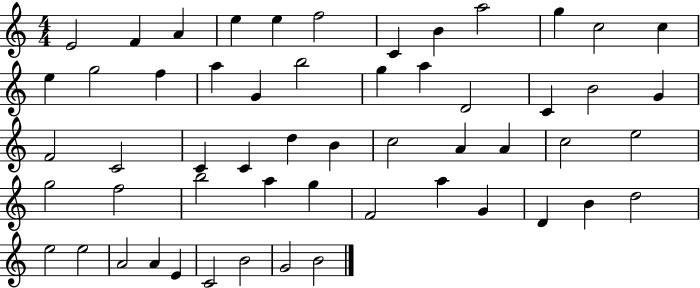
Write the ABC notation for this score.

X:1
T:
M:4/4
L:1/8
K:C
E4 F2 A2 | e2 e2 f4 | C2 B2 a4 | g2 c4 c2 |
e2 g4 f2 | a2 G2 b4 | g2 a2 D4 | C2 B4 G2 |
F4 C4 | C2 C2 d2 B2 | c4 A2 A2 | c4 e4 |
g4 f4 | b4 a2 g2 | F4 a2 G2 | D2 B2 d4 |
e4 e4 | A4 A2 E2 | C4 B4 | G4 B4 |]